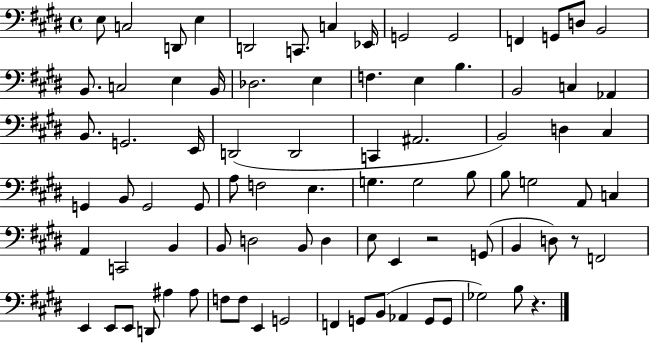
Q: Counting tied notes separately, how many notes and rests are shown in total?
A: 84